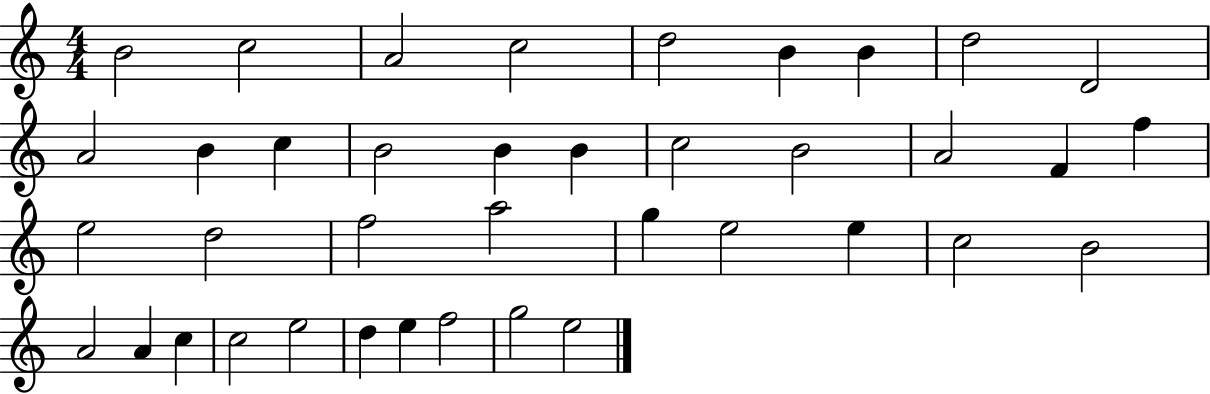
X:1
T:
M:4/4
L:1/8
K:C
B4 c4 | A4 c4 | d4 B2 B2 | d4 D4 |
A4 B2 c2 | B4 B2 B2 | c4 B4 | A4 F2 f2 |
e4 d4 | f4 a4 | g2 e4 e2 | c4 B4 |
A4 A2 c2 | c4 e4 | d2 e2 f4 | g4 e4 |]